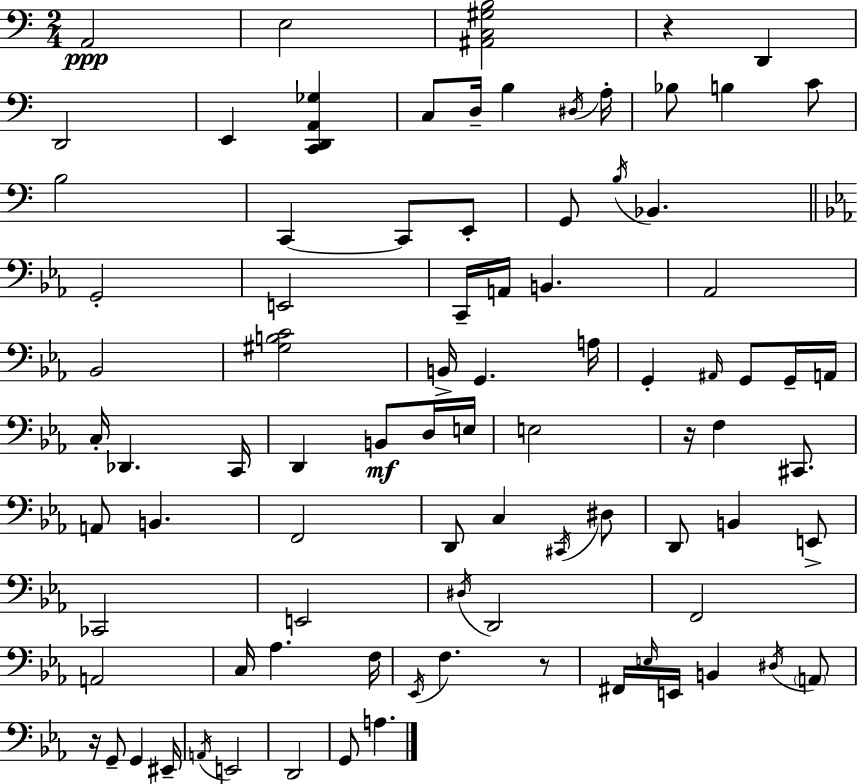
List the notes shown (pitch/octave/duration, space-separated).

A2/h E3/h [A#2,C3,G#3,B3]/h R/q D2/q D2/h E2/q [C2,D2,A2,Gb3]/q C3/e D3/s B3/q {D#3/s} A3/s Bb3/e B3/q C4/e B3/h C2/q C2/e E2/e G2/e {B3/s} Bb2/q. G2/h E2/h C2/s A2/s B2/q. Ab2/h Bb2/h [G#3,B3,C4]/h B2/s G2/q. A3/s G2/q {A#2/s} G2/e G2/s A2/s C3/s Db2/q. C2/s D2/q B2/e D3/s E3/s E3/h R/s F3/q C#2/e. A2/e B2/q. F2/h D2/e C3/q {C#2/s} D#3/e D2/e B2/q E2/e Cb2/h E2/h {D#3/s} D2/h F2/h A2/h C3/s Ab3/q. F3/s {Eb2/s} F3/q. R/e F#2/s {E3/s} E2/s B2/q {D#3/s} A2/e R/s G2/e G2/q E#2/s {A2/s} E2/h D2/h G2/e A3/q.